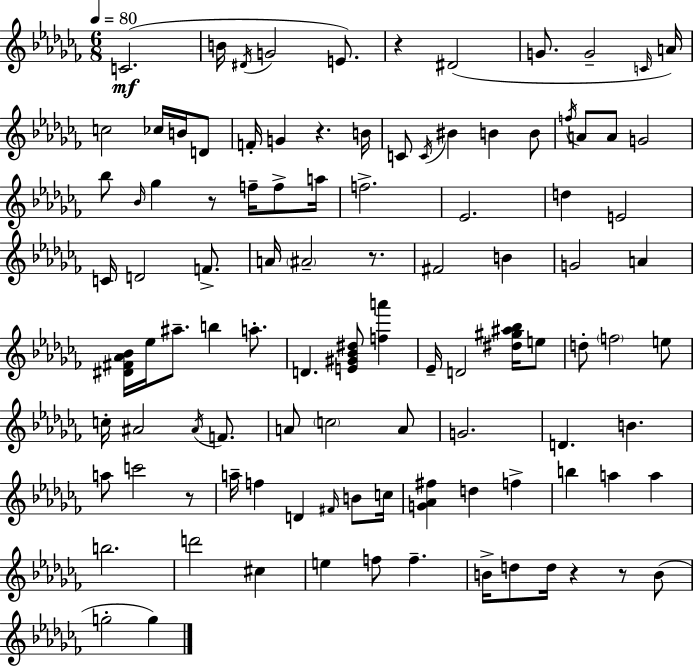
C4/h. B4/s {D#4/s} G4/h E4/e. R/q D#4/h G4/e. G4/h {C4/s} A4/s C5/h Cb5/s B4/s D4/e F4/s G4/q R/q. B4/s C4/e {C4/s} B#4/q B4/q B4/e {F5/s} A4/e A4/e G4/h Bb5/e {Bb4/s} Gb5/q R/e F5/s F5/e A5/s F5/h. Eb4/h. D5/q E4/h C4/s D4/h F4/e. A4/s A#4/h R/e. F#4/h B4/q G4/h A4/q [D#4,F#4,Ab4,Bb4]/s Eb5/s A#5/e. B5/q A5/e. D4/q. [E4,G#4,Bb4,D#5]/e [F5,A6]/q Eb4/s D4/h [D#5,G#5,A#5,Bb5]/s E5/e D5/e F5/h E5/e C5/s A#4/h {A#4/s} F4/e. A4/e C5/h A4/e G4/h. D4/q. B4/q. A5/e C6/h R/e A5/s F5/q D4/q {F#4/s} B4/e C5/s [G4,Ab4,F#5]/q D5/q F5/q B5/q A5/q A5/q B5/h. D6/h C#5/q E5/q F5/e F5/q. B4/s D5/e D5/s R/q R/e B4/e G5/h G5/q